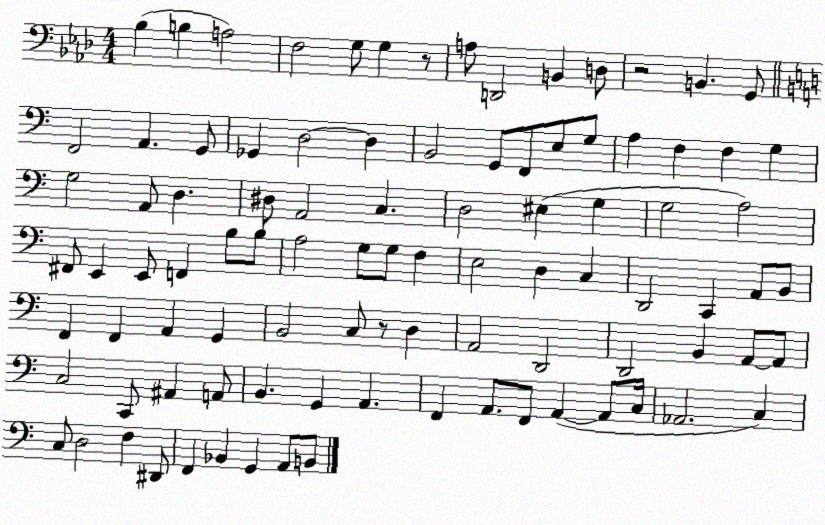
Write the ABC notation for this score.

X:1
T:
M:4/4
L:1/8
K:Ab clef=bass
(B,2 =B,2 =A,4) | F,4 G, G,2 z | =A, =D,,4 =B,,2 =D, | z4 =B,,3 G,, ||
K:C clef=bass
F,,4 A,,3 G,, | _G,,2 D,4- D,2 | B,,4 G,, F,, E, G, | A,2 F,2 F,2 G,2 |
G,4 A,, D,3 | ^D, A,,4 C,3 | D,4 (^E,2 G,2 | G,4 A,4) |
^F,, E,,2 E,, =F,,2 B, B, | A,4 G, G, F,2 | E,4 D,2 C,2 | D,,4 C,,2 A,, B,, |
F,,2 F,,2 A,,2 G,,2 | B,,4 C, z D,2 | A,,4 D,,4 | D,,4 B,,2 A,,- A,, |
C,4 C,, ^A,,2 =A,, | B,,3 G,,2 A,,3 | F,,2 A,,3/2 F,, (A,,2- A,, C,/2 | _A,,6 C,2) |
C, D,4 F,2 ^D,, | F,,2 _B,,2 G,,2 A,, =B,, |]